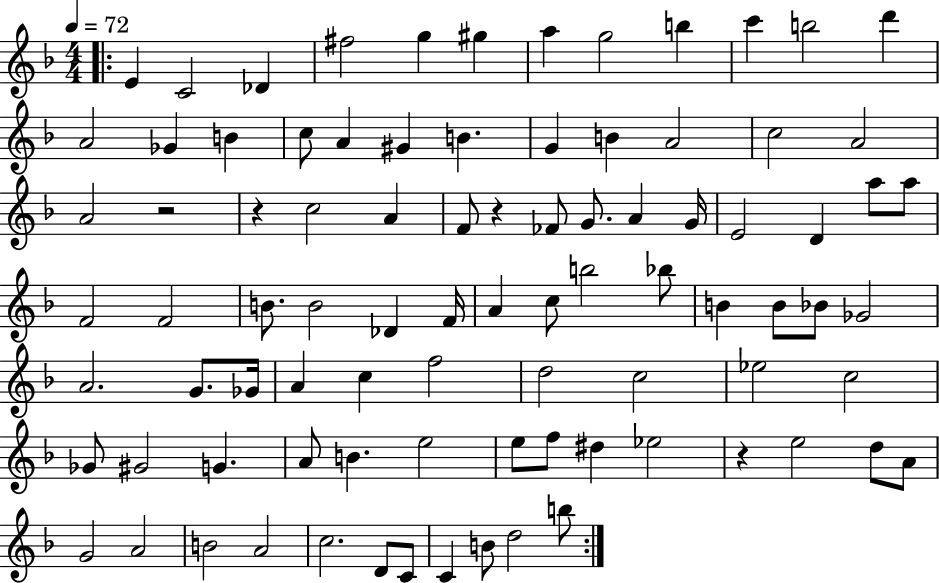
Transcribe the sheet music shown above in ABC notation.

X:1
T:
M:4/4
L:1/8
Q:1/4=72
K:F
|: E2 C4 _D2 | ^f4 g2 ^g2 | a2 g4 =b2 | c'2 =b4 d'2 |
A4 _G2 =B2 | c A2 ^G2 =B3 | G2 =B2 A4 | c4 A4 |
A4 z4 | z2 c4 A2 | F z2 _F G3/2 A2 G/2 | E4 D2 a a |
F4 F4 | =B3/2 =B4 _D2 F/2 | A2 c =b4 _b | =B2 =B _B _G4 |
A6 G3/2 _G/2 | A2 c2 f4 | d4 c4 | _e4 c4 |
_G ^G4 =G3 | A =B3 e4 | e f ^d2 _e4 | z2 e4 d A |
G4 A4 | =B4 A4 | c6 D C | C2 =B d4 =b :|